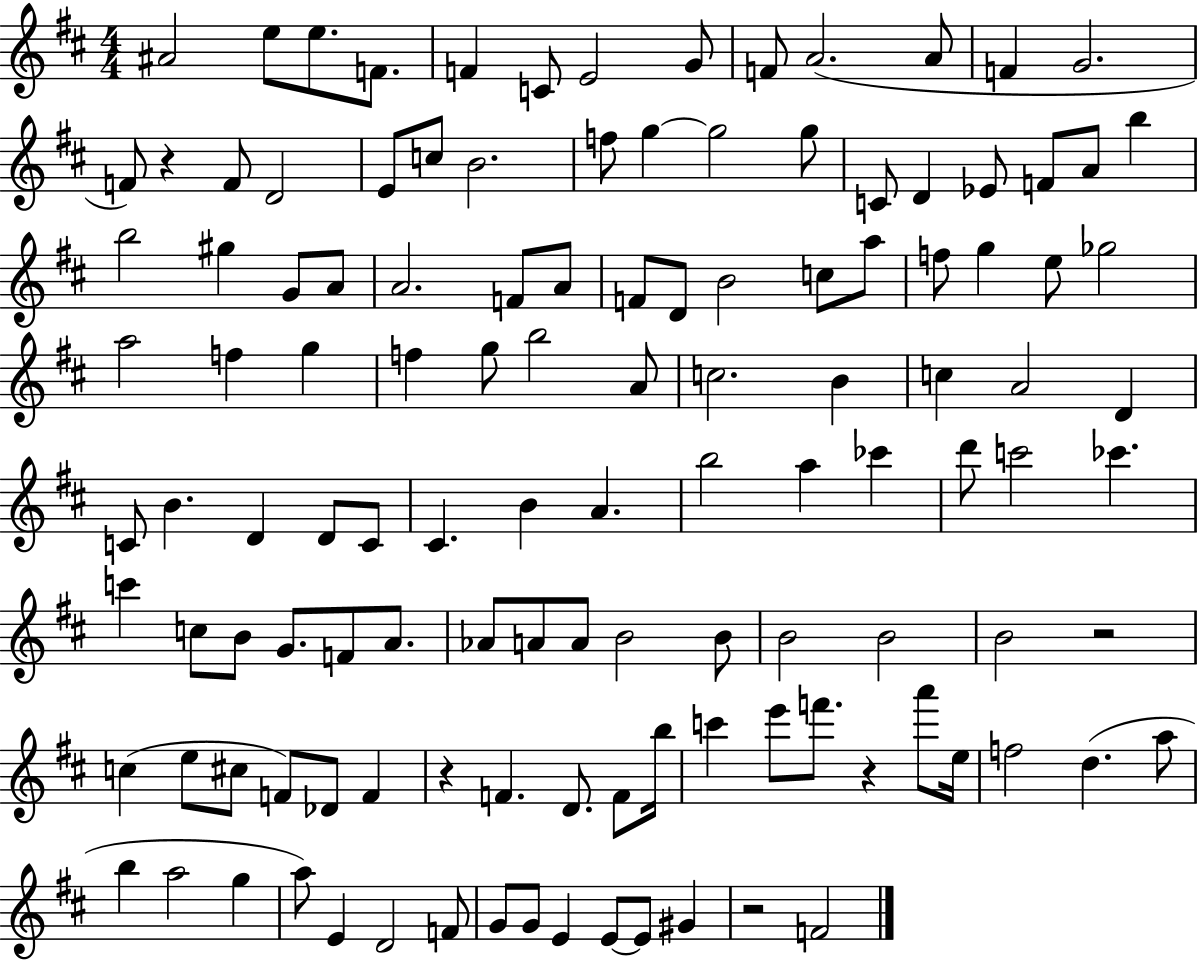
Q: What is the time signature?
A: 4/4